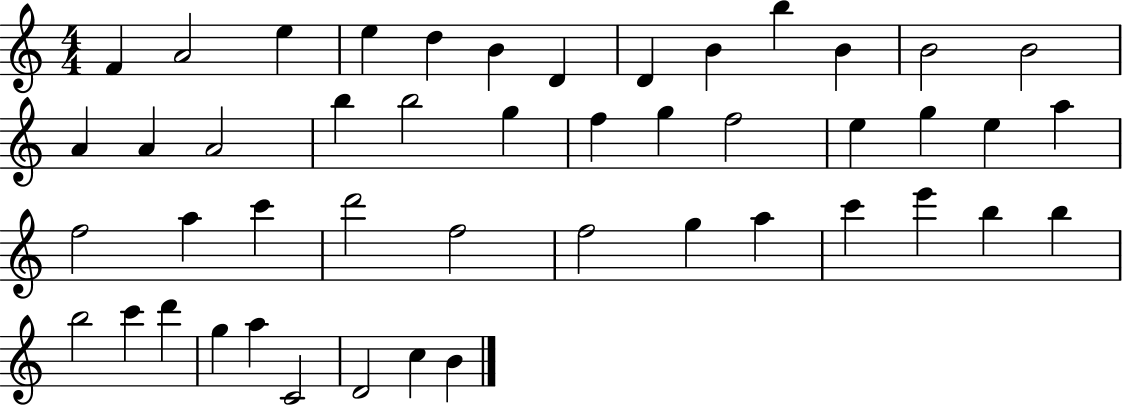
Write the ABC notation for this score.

X:1
T:
M:4/4
L:1/8
K:C
F2 A4 e2 | e2 d2 B2 D2 | D2 B2 b2 B2 | B4 B4 |
A2 A2 A4 | b2 b4 g2 | f2 g2 f4 | e2 g2 e2 a2 |
f4 a2 c'2 | d'4 f4 | f4 g2 a2 | c'2 e'2 b2 b2 |
b4 c'2 d'2 | g2 a2 C4 | D4 c2 B2 |]